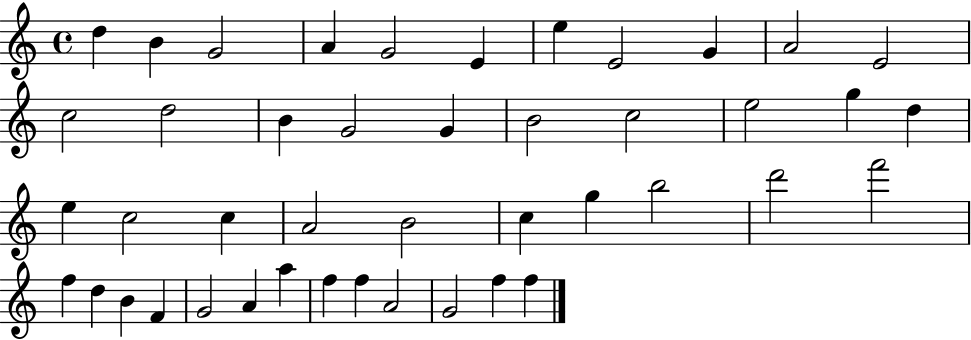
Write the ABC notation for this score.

X:1
T:
M:C
L:1/8
K:C
d2 B2 G4 | A2 G4 E2 | e2 E4 G2 | A4 E4 |
c4 d4 | B2 G4 G2 | B4 c4 | e4 g2 d2 |
e2 c4 c2 | A4 B4 | c2 g2 b4 | d'4 f'4 |
f2 d2 B2 F2 | G4 A2 a2 | f2 f2 A4 | G4 f2 f2 |]